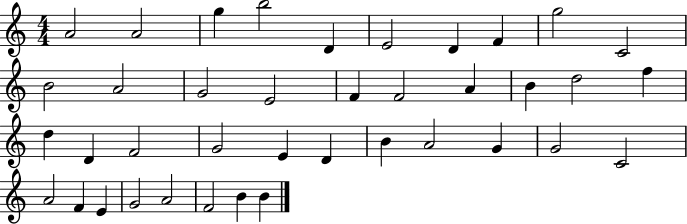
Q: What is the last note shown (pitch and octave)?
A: B4